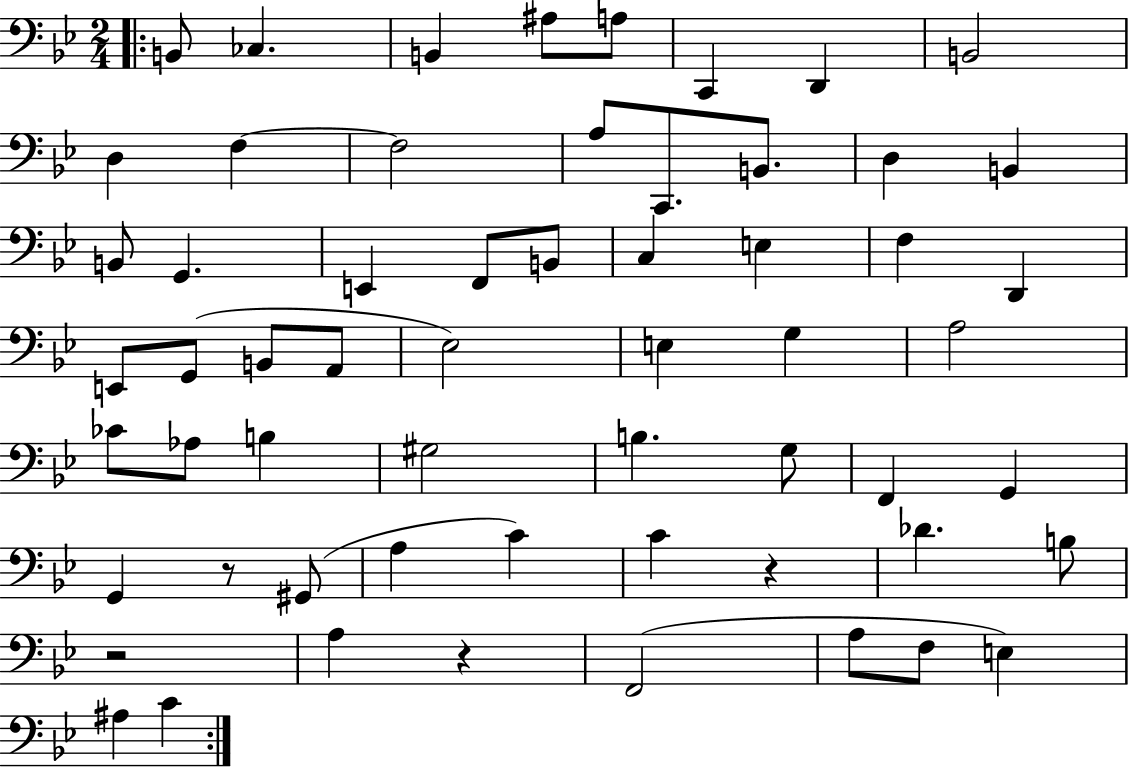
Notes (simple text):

B2/e Cb3/q. B2/q A#3/e A3/e C2/q D2/q B2/h D3/q F3/q F3/h A3/e C2/e. B2/e. D3/q B2/q B2/e G2/q. E2/q F2/e B2/e C3/q E3/q F3/q D2/q E2/e G2/e B2/e A2/e Eb3/h E3/q G3/q A3/h Cb4/e Ab3/e B3/q G#3/h B3/q. G3/e F2/q G2/q G2/q R/e G#2/e A3/q C4/q C4/q R/q Db4/q. B3/e R/h A3/q R/q F2/h A3/e F3/e E3/q A#3/q C4/q